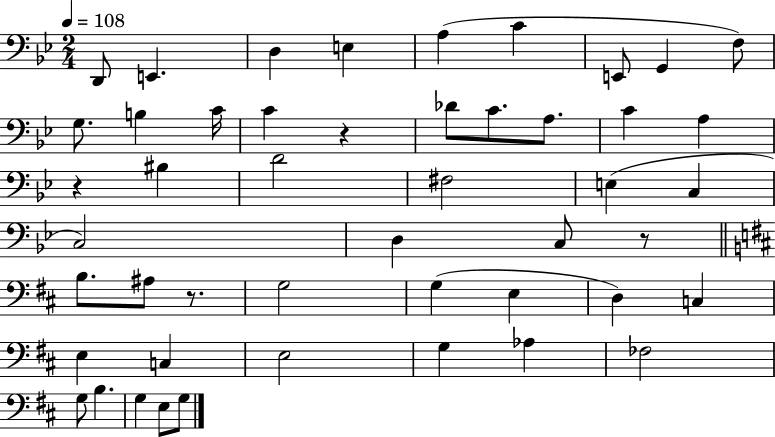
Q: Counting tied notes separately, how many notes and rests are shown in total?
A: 48